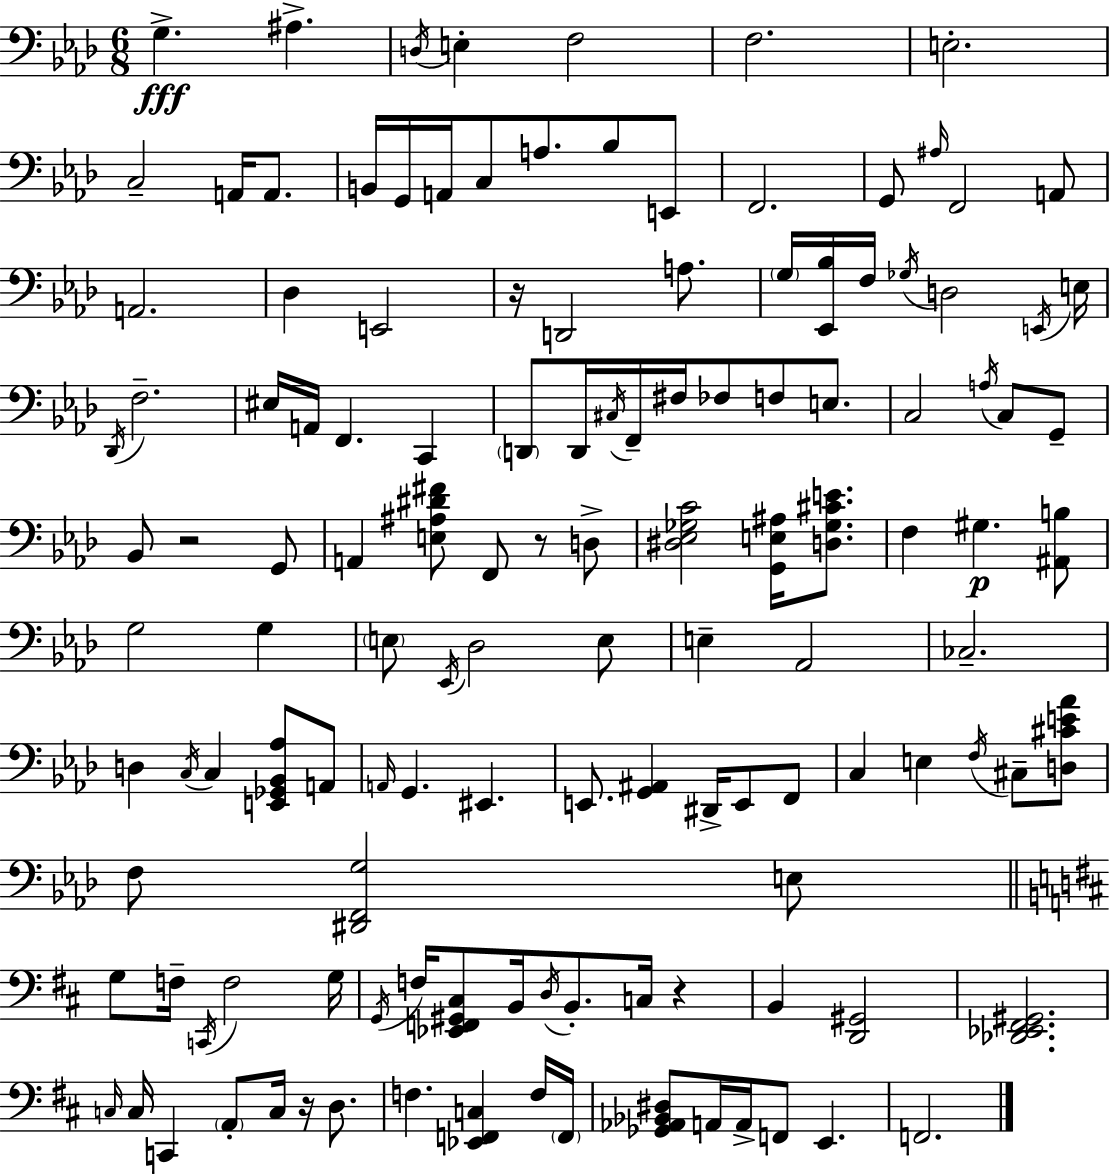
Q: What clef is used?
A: bass